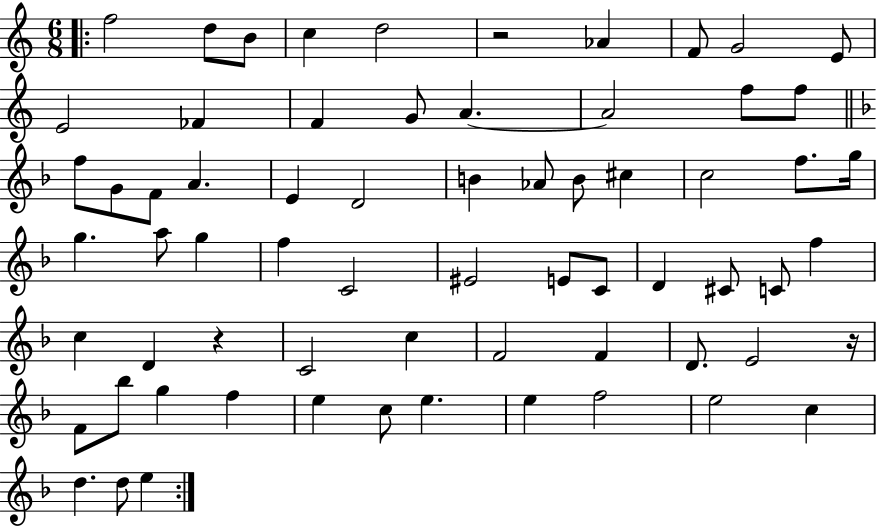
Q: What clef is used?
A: treble